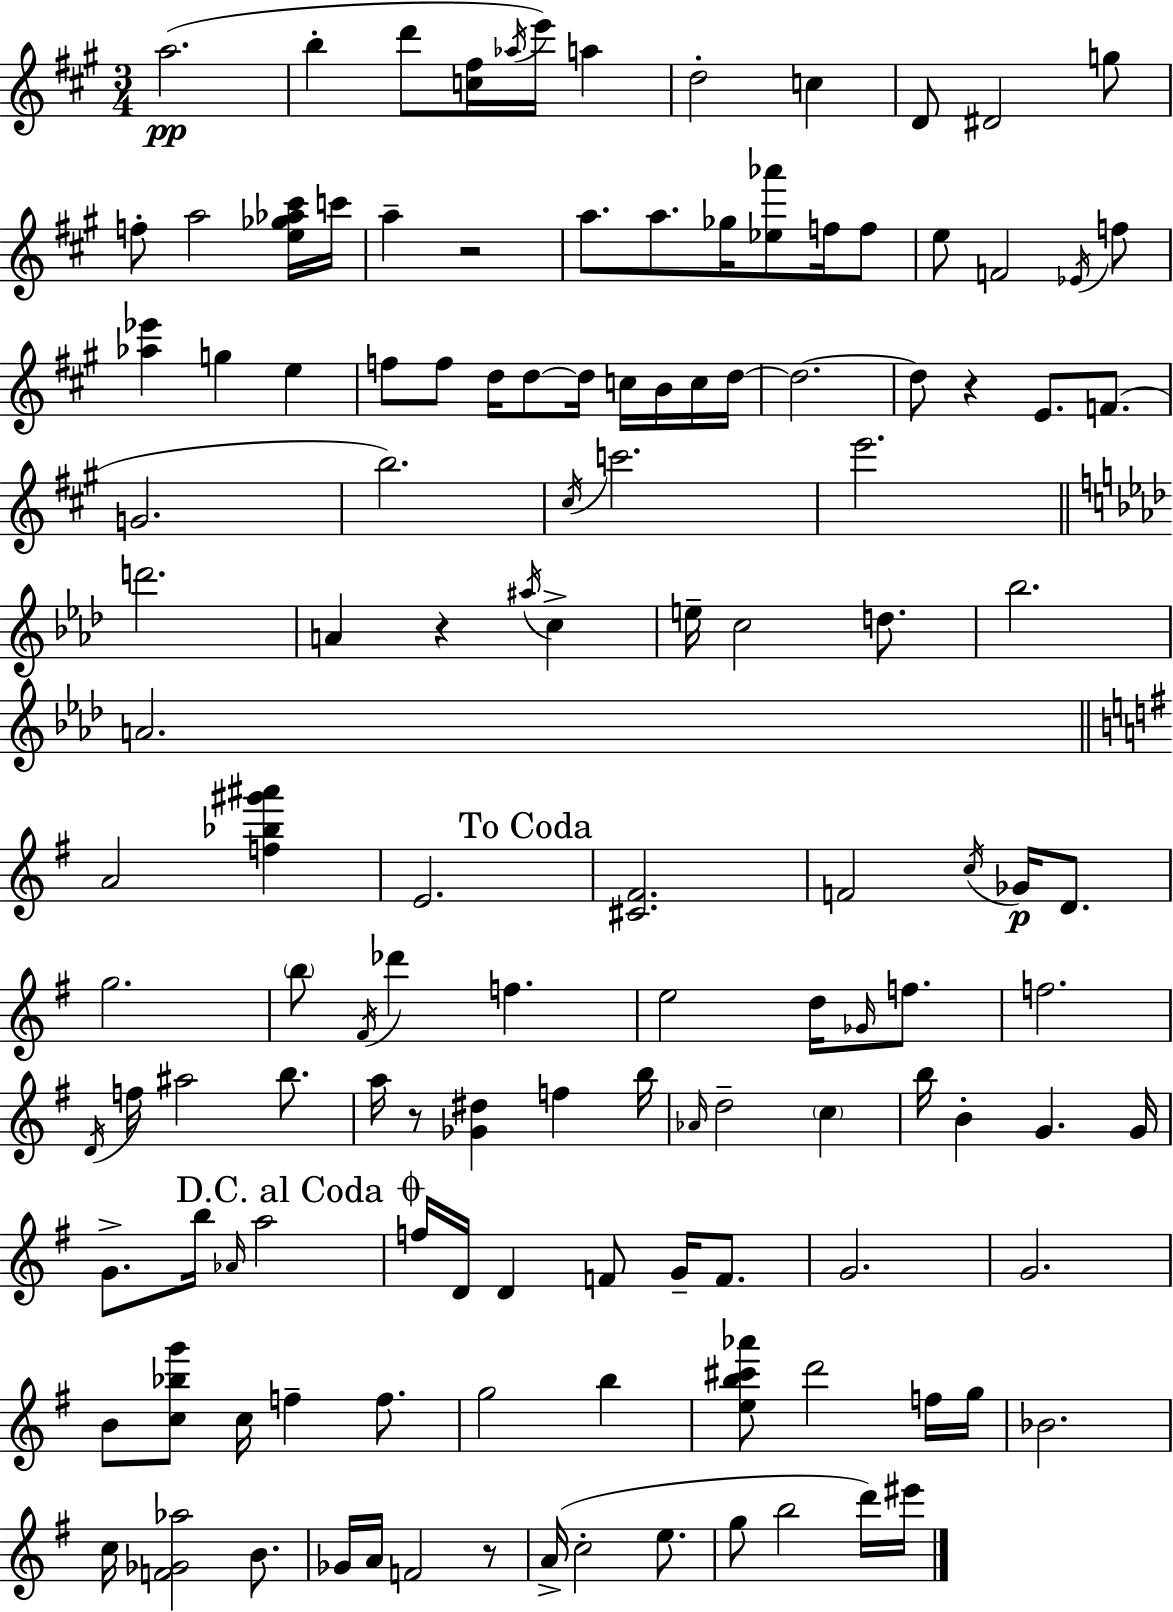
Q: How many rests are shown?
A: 5